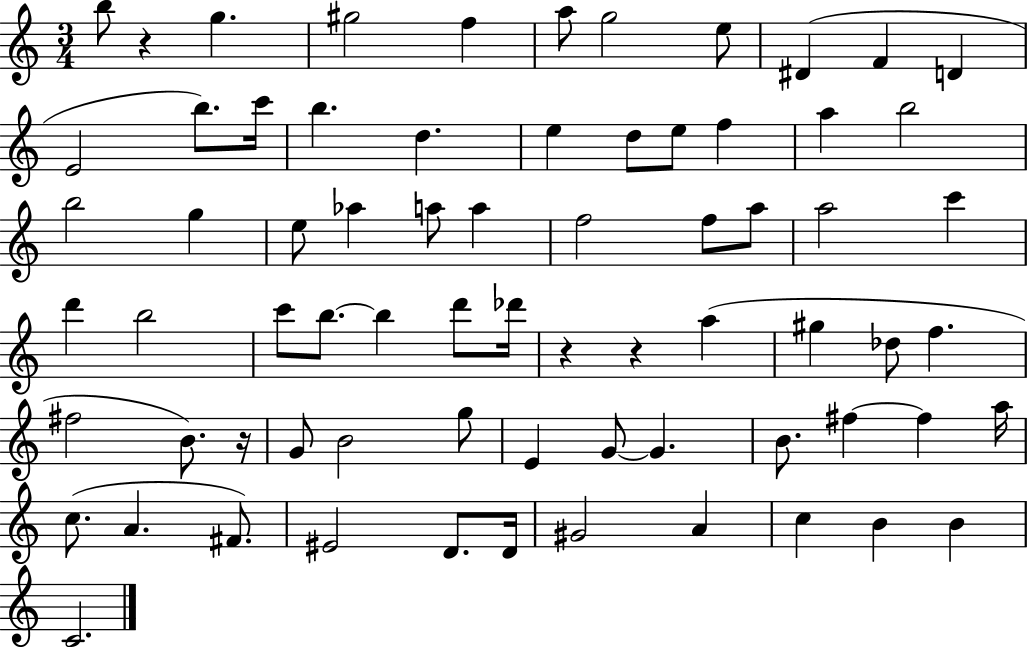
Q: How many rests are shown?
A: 4